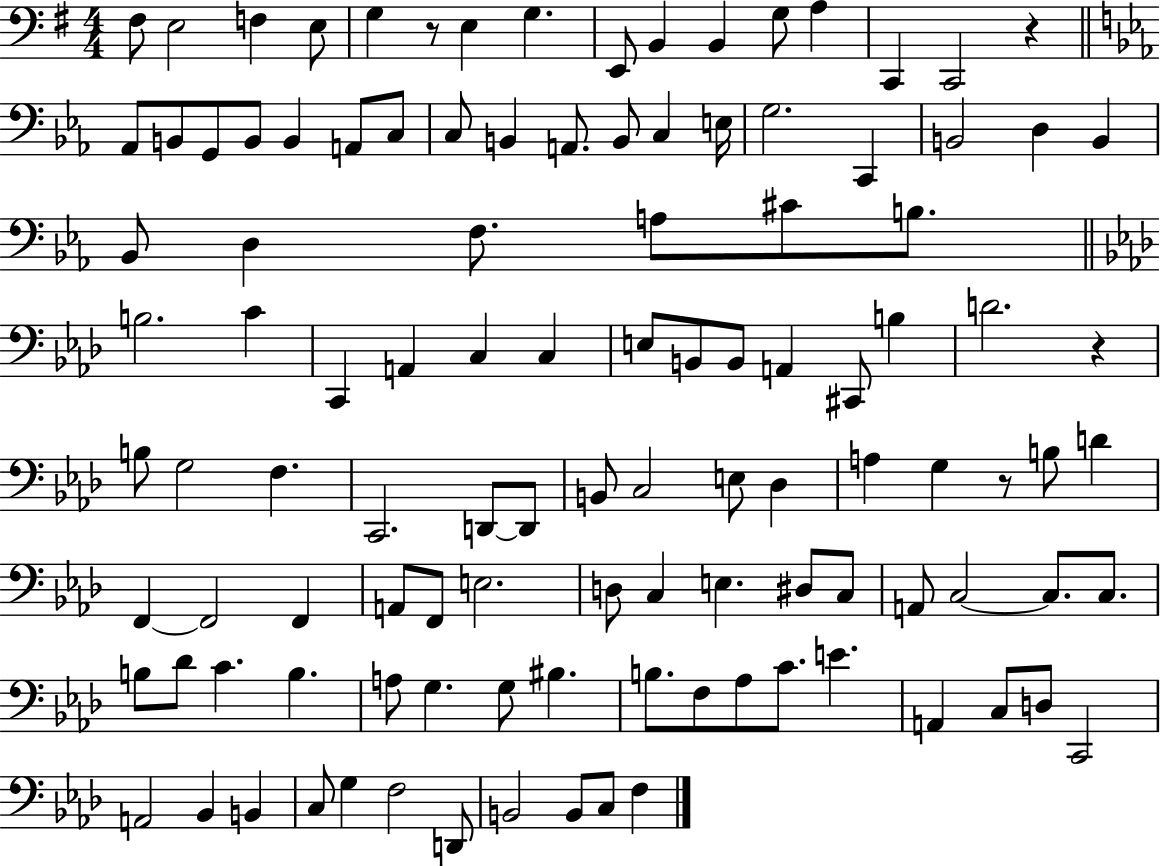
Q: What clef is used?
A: bass